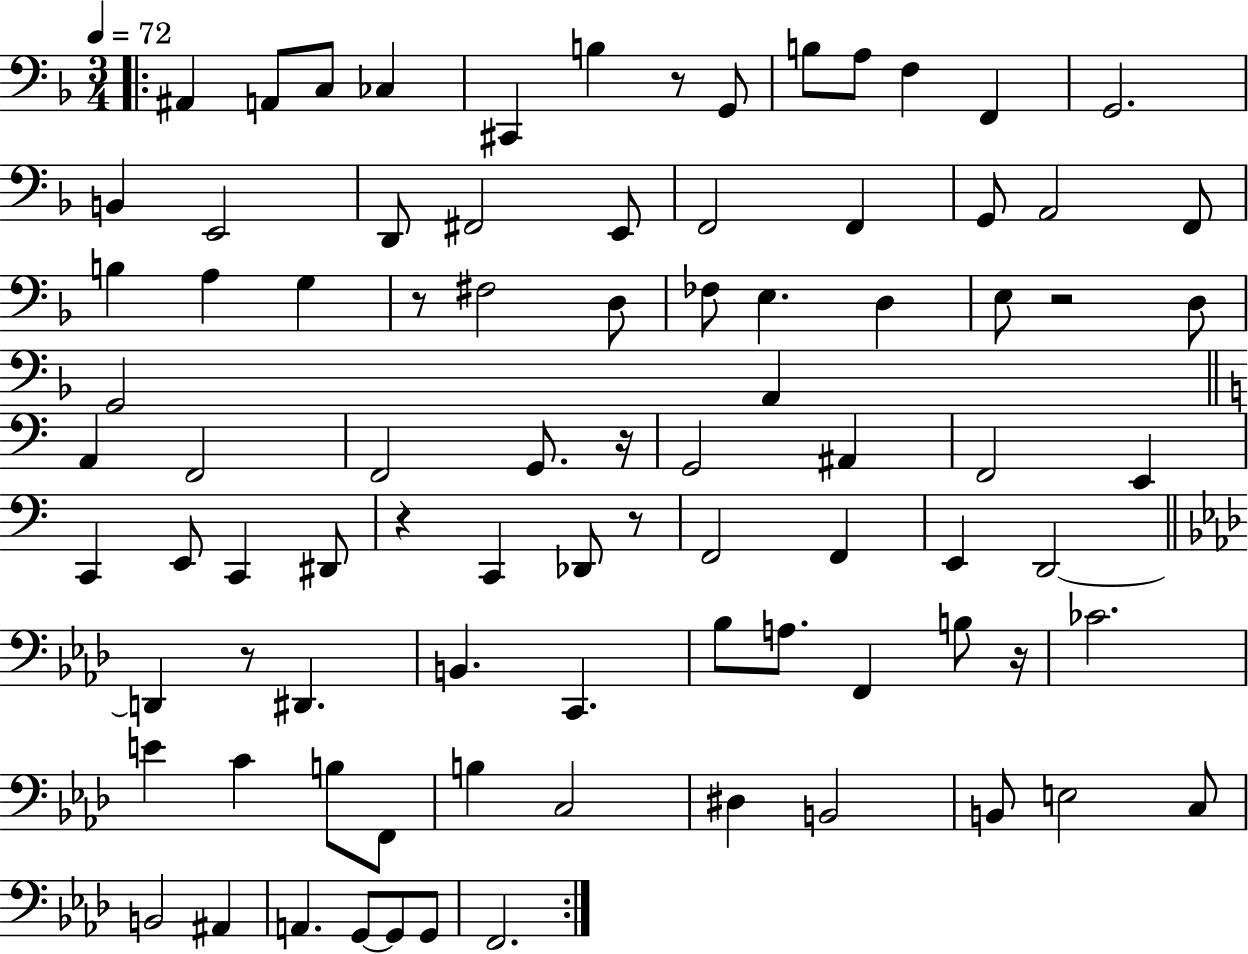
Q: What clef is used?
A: bass